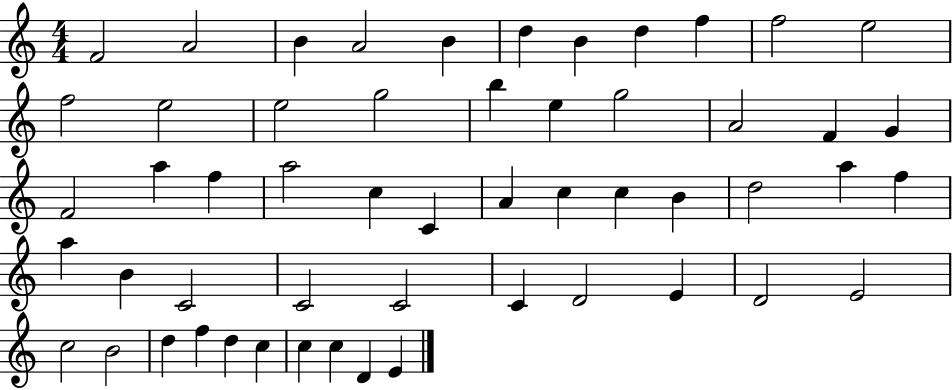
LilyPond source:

{
  \clef treble
  \numericTimeSignature
  \time 4/4
  \key c \major
  f'2 a'2 | b'4 a'2 b'4 | d''4 b'4 d''4 f''4 | f''2 e''2 | \break f''2 e''2 | e''2 g''2 | b''4 e''4 g''2 | a'2 f'4 g'4 | \break f'2 a''4 f''4 | a''2 c''4 c'4 | a'4 c''4 c''4 b'4 | d''2 a''4 f''4 | \break a''4 b'4 c'2 | c'2 c'2 | c'4 d'2 e'4 | d'2 e'2 | \break c''2 b'2 | d''4 f''4 d''4 c''4 | c''4 c''4 d'4 e'4 | \bar "|."
}